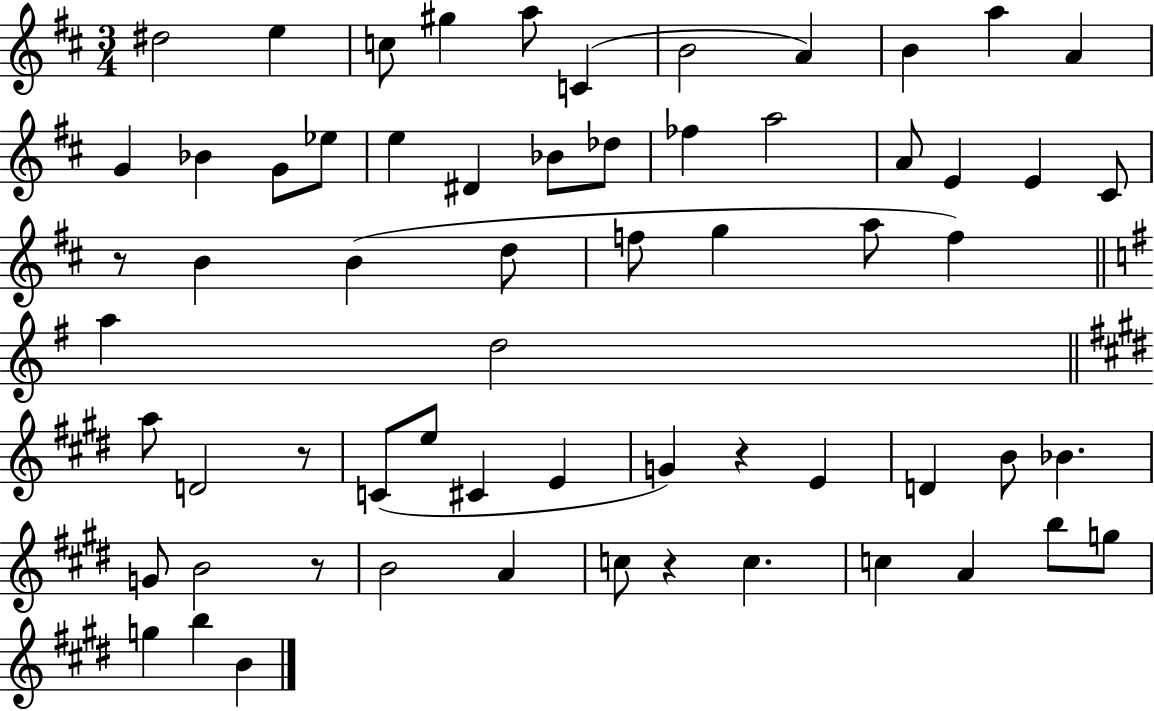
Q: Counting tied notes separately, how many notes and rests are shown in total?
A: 63